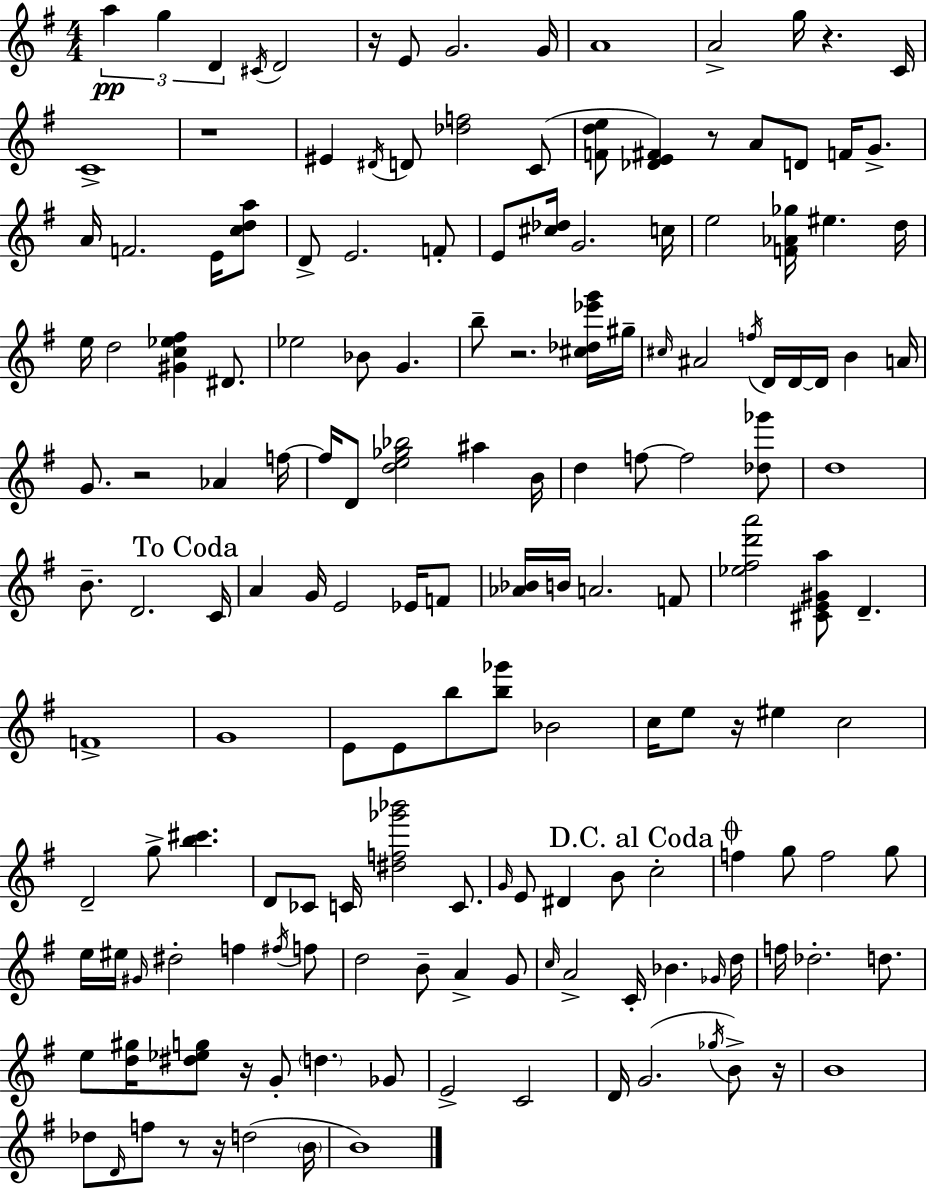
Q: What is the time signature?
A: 4/4